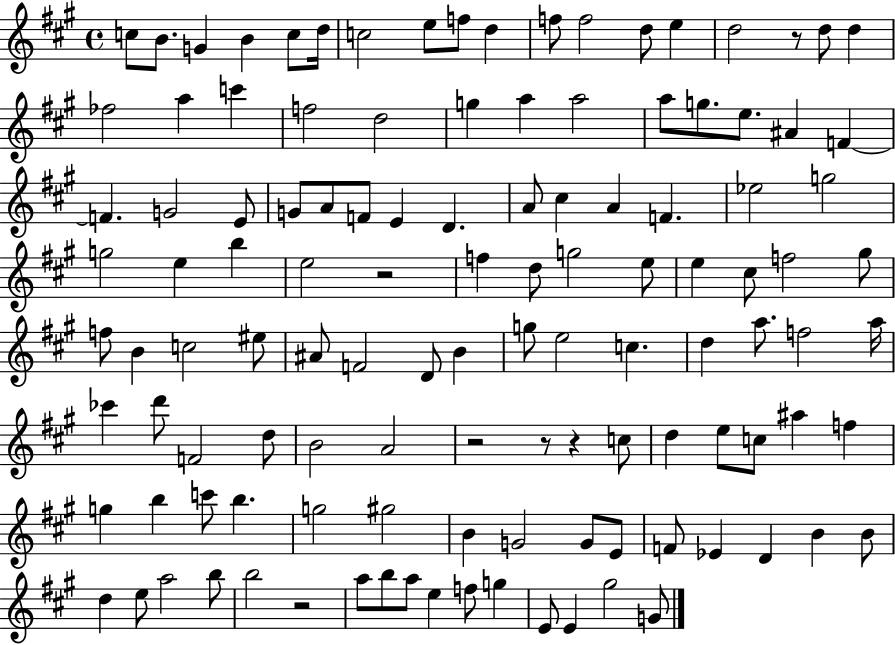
X:1
T:
M:C
L:1/8
K:A
=c B3/2 =G2 B2 =c d/2 | =c4 e =f d2 | =f =f4 d e2 | d4 z d d2 |
_f4 a2 =c'2 | =f4 d4 | =g2 a2 a4 | a =g3/2 e3/2 ^A2 =F2- |
=F3 =G4 E | =G A =F E2 D3 | A c2 A2 =F3 | _e4 =g4 |
=g4 e2 b2 | e4 z4 | =f2 d =g4 e | e2 c =f4 g |
=f B2 =c4 ^e | ^A =F4 D B2 | =g e4 =c3 | d2 a3/2 =f4 a/2 |
_c'2 d' =F4 d | B4 A4 | z4 z z2 =c | d2 e =c ^a2 =f2 |
=g2 b2 =c' b3 | =g4 ^g4 | B2 =G4 =G E | =F _E2 D2 B2 B |
d2 e a4 b | b4 z4 | a b a e2 =f =g2 | E E2 g4 =G |]